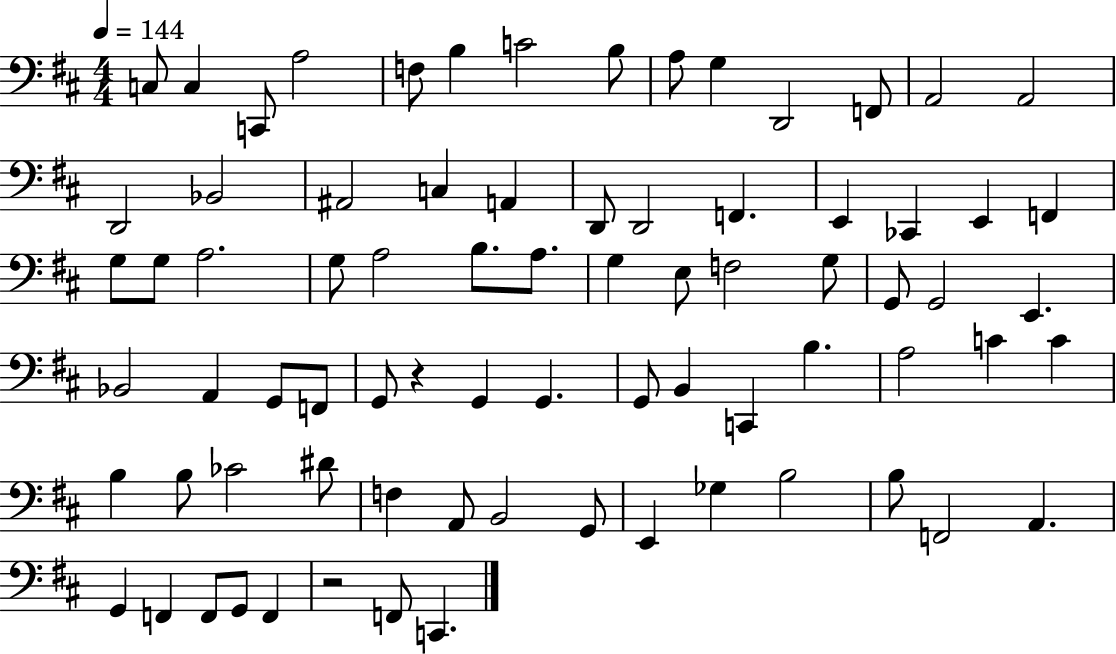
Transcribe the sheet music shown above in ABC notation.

X:1
T:
M:4/4
L:1/8
Q:1/4=144
K:D clef=bass
=C, =C,2 =C,, A,4 | =F, B,2 =C4 B, | A, G,2 D,,4 =F,, | A,,4 A,,4 |
D,,4 _B,,4 | ^A,,4 =C,2 =A,,2 | D,, D,,4 =F,,3 | E,,2 _C,,2 E,,2 =F,,2 |
G, G, A,6 | G, A,4 B,3/2 A,3/2 | G,2 E, =F,4 G, | G,, G,,4 E,,3 |
_B,,4 A,,2 G,, =F,, | G,, z2 G,,2 G,,3 | G,, B,,2 =C,,2 B,3 | A,4 =C2 =C2 |
B,2 B, _C4 ^D | =F,2 A,, B,,4 G,, | E,,2 _G,2 B,4 | B, =F,,4 A,,3 |
G,,2 =F,,2 =F,, G,, =F,,2 | z4 =F,, =C,,3 |]